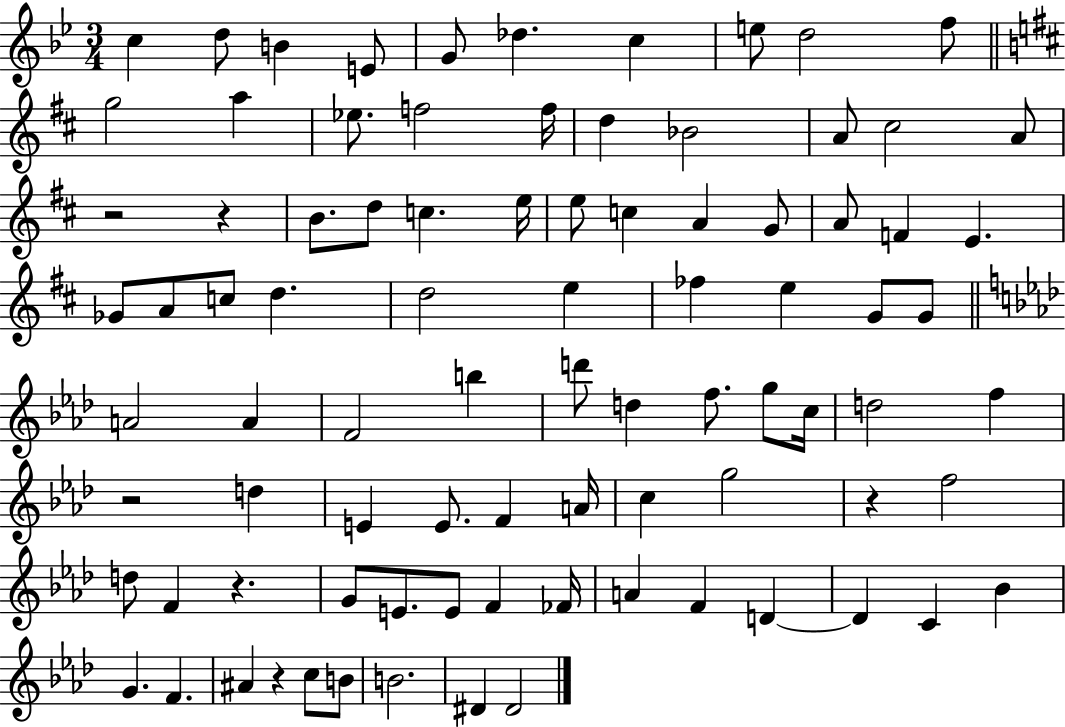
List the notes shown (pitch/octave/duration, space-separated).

C5/q D5/e B4/q E4/e G4/e Db5/q. C5/q E5/e D5/h F5/e G5/h A5/q Eb5/e. F5/h F5/s D5/q Bb4/h A4/e C#5/h A4/e R/h R/q B4/e. D5/e C5/q. E5/s E5/e C5/q A4/q G4/e A4/e F4/q E4/q. Gb4/e A4/e C5/e D5/q. D5/h E5/q Fb5/q E5/q G4/e G4/e A4/h A4/q F4/h B5/q D6/e D5/q F5/e. G5/e C5/s D5/h F5/q R/h D5/q E4/q E4/e. F4/q A4/s C5/q G5/h R/q F5/h D5/e F4/q R/q. G4/e E4/e. E4/e F4/q Fb4/s A4/q F4/q D4/q D4/q C4/q Bb4/q G4/q. F4/q. A#4/q R/q C5/e B4/e B4/h. D#4/q D#4/h